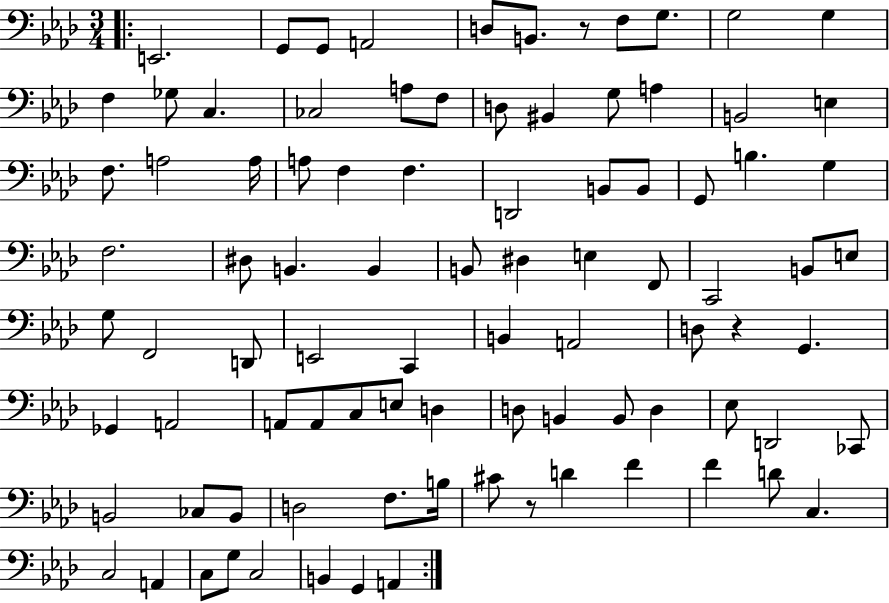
X:1
T:
M:3/4
L:1/8
K:Ab clef=bass
|: =E,,6 | G,, G,, =A,,4 | =D, =B,,3/2 z F, G,3/2 | G,4 G,2 |
F,2 _G, C,3 | _C,4 =A, F, | =D, ^B,,2 G, =A,2 | =B,,4 =E,2 |
F,3/2 =A,4 =A,/2 | =A, F,2 F,3 | =D,,4 =B,, =B,, | G,, =B,3 G,2 |
F,6 | ^D, =B,,3 =B,,2 | =B,, ^D,2 =E,2 F,, | C,,4 =B,, =E, |
G, F,,4 =D,, | =E,,4 C,,2 | =B,,2 =A,,4 | =D, z2 G,,3 |
_G,,2 =A,,4 | =A,, =A,, C, =E, =D,2 | =D, =B,,2 =B,, =D,2 | E, =D,,4 _C,, |
=B,,4 _C, =B,, | =D,4 F,3/2 =B,/2 | ^C z =D2 F2 | F2 =D C,3 |
C,4 =A,,2 | C, G, C,4 | =B,,2 G,,2 =A,,2 :|